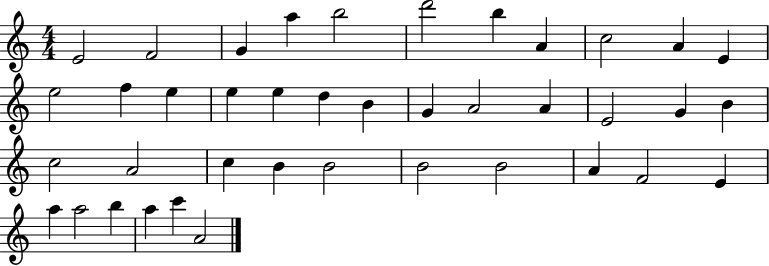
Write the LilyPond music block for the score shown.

{
  \clef treble
  \numericTimeSignature
  \time 4/4
  \key c \major
  e'2 f'2 | g'4 a''4 b''2 | d'''2 b''4 a'4 | c''2 a'4 e'4 | \break e''2 f''4 e''4 | e''4 e''4 d''4 b'4 | g'4 a'2 a'4 | e'2 g'4 b'4 | \break c''2 a'2 | c''4 b'4 b'2 | b'2 b'2 | a'4 f'2 e'4 | \break a''4 a''2 b''4 | a''4 c'''4 a'2 | \bar "|."
}